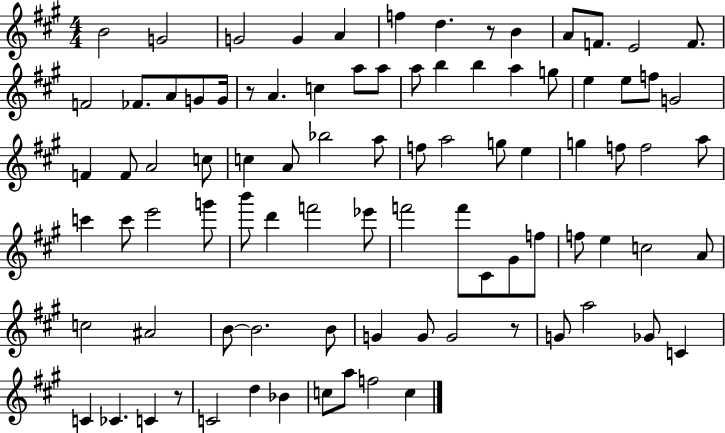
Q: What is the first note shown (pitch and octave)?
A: B4